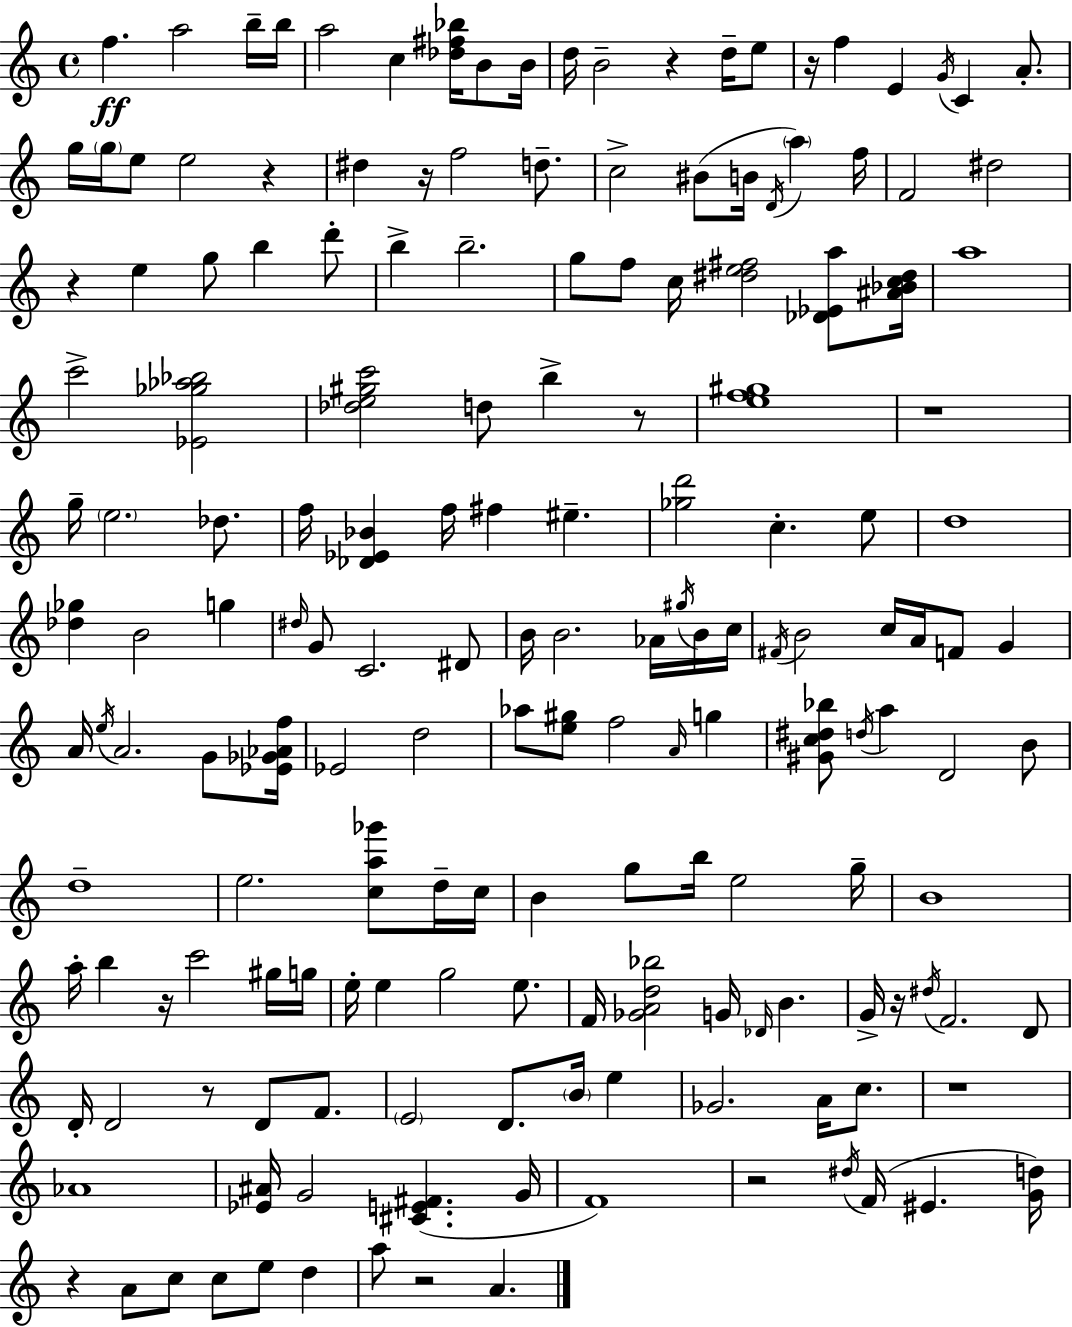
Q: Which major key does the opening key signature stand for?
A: C major